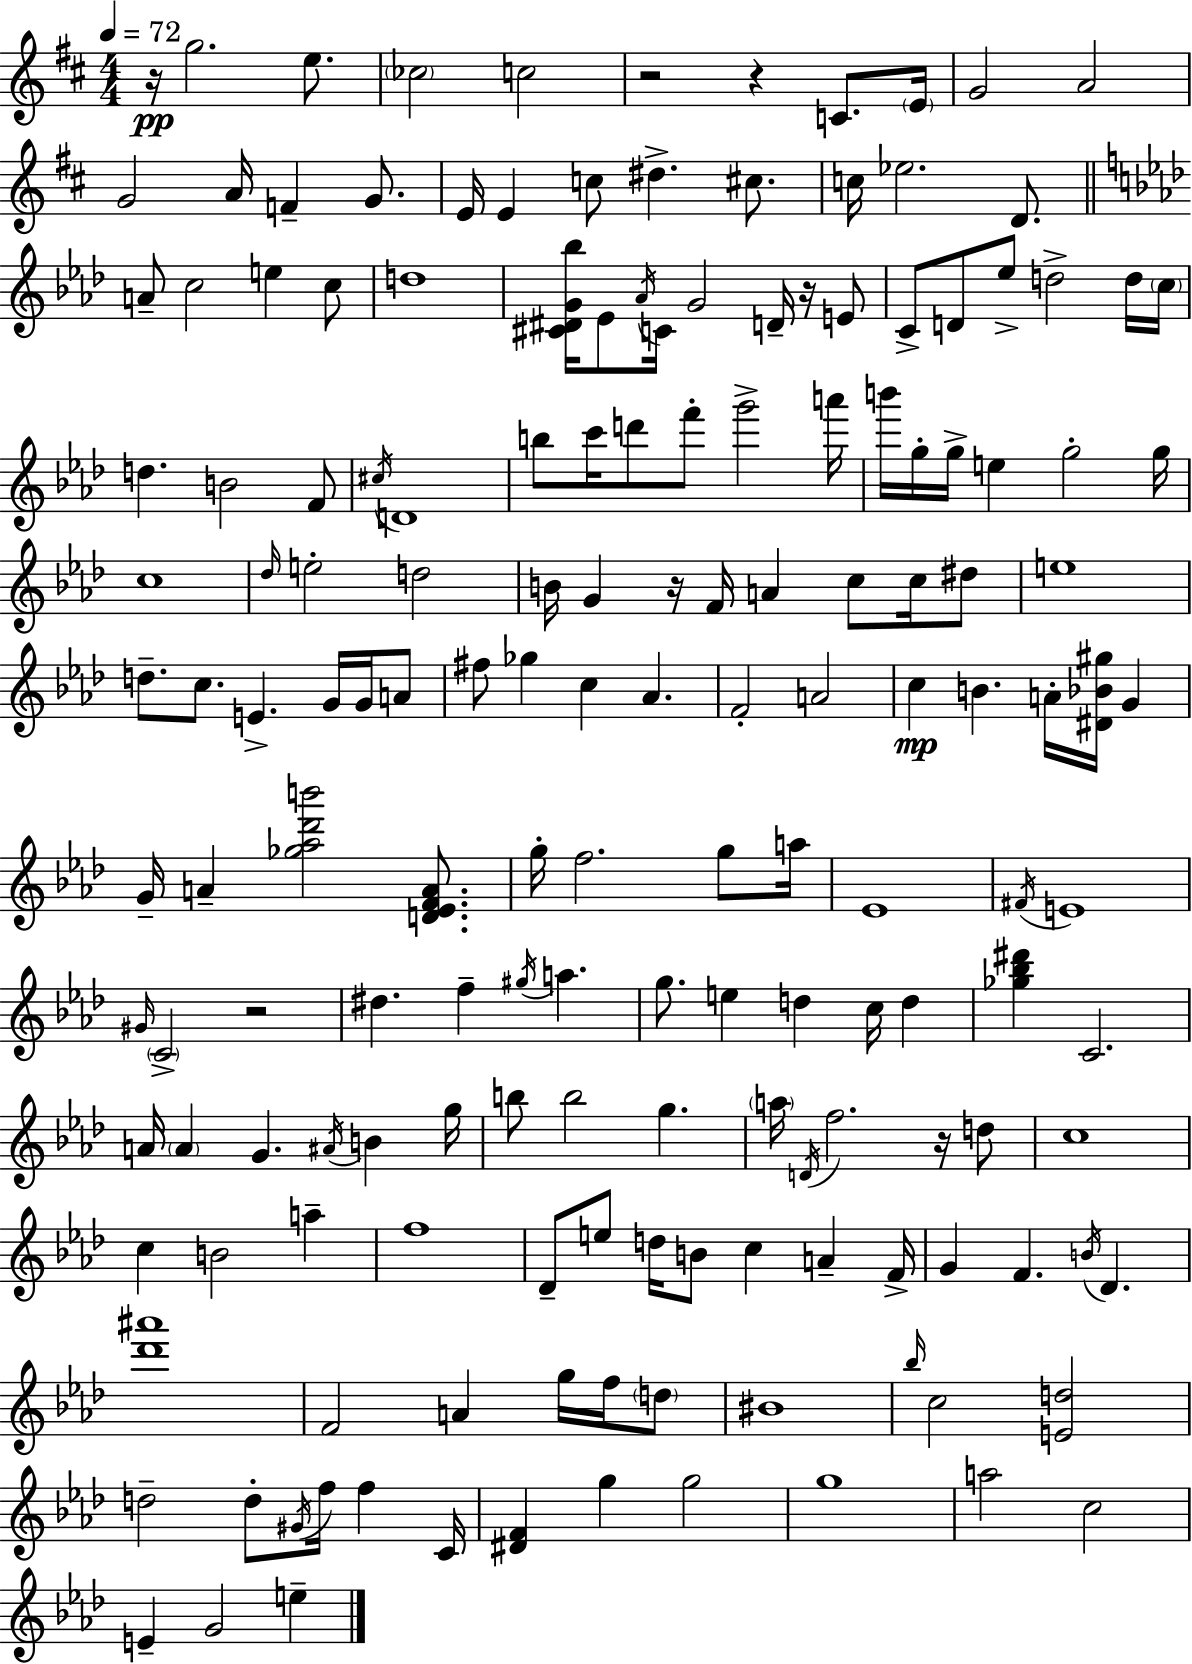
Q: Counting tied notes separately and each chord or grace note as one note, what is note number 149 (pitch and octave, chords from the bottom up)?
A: D5